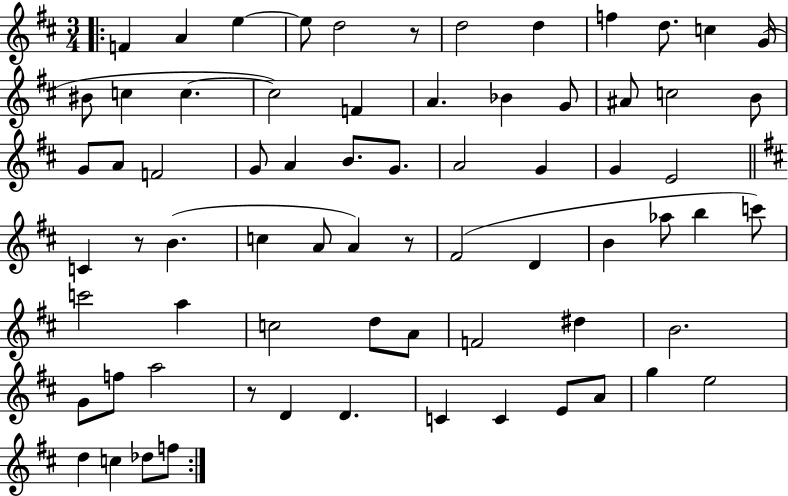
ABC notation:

X:1
T:
M:3/4
L:1/8
K:D
|: =F2 A2 e2- | e d4 z | d4 d2 | =f2 d3/2 =c2 (G/2 |
^B =c2 =c3- | =c4) =F2 | A3 _B2 G | ^A =c4 B |
G A =F4 | G A2 B3/2 G3/2 | A4 G2 | G2 E4 ||
K:D
=C2 z (B3 | =c2 A A2) z | (F4 D2 | B2 _a b2 =c') |
=c'4 a2 | =c4 d A | =F4 ^d2 | B6 |
G =f a4 | z D2 D3 | =C2 =C2 E A | g2 e4 |
d2 =c2 _d =f :|